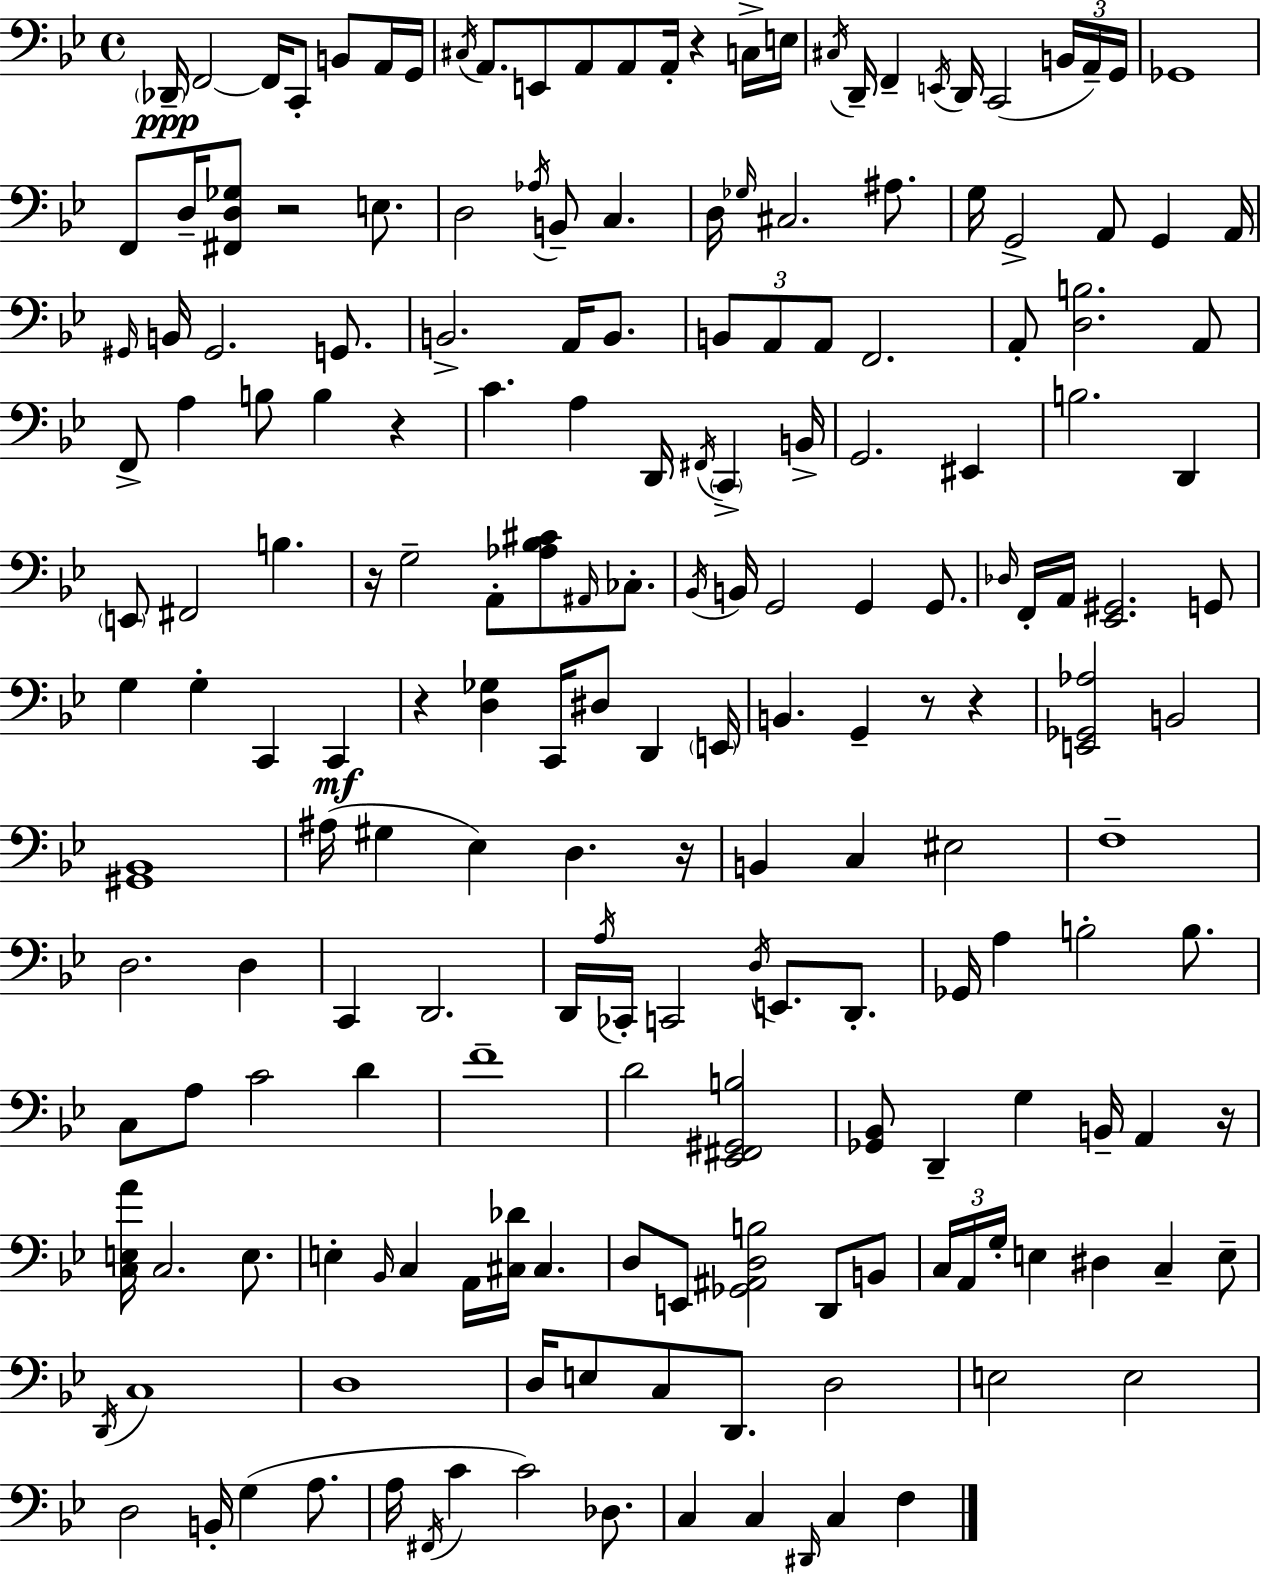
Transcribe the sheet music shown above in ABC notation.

X:1
T:
M:C
L:1/8
K:Gm clef=bass
!ppp!!tenuto!_D,,/2 F,,4- F,,/2 .C,, =B,, A,,/2 G,,/2 | {/^C,/2} A,,3/2 =E,, A,, A,, .A,,/2 z2 !accent!=C,/2 =E,/2 | {/^C,/2} !tenuto!D,,/2 !tenuto!F,,2 {/=E,,/2} D,,/2 (=C,,4 (3=B,,/2 !tenuto!A,,/2) G,,/2 | _G,,8 |
F,, !tenuto!D,/2 [^F,,D,_G,] z4 =E,3/2 | D,4 {/_A,/2} !tenuto!=B,, C,3 | D,/2 {_G,/2} ^C,6 ^A,3/2 | G,/2 !accent!G,,4 A,, G,,2 A,,/2 |
{^G,,/2} =B,,/2 ^G,,6 =G,,3/2 | !accent!=B,,6 A,,/2 =B,,3/2 | (3=B,, A,, A,, F,,6 | .A,, [D,=B,]6 A,, |
!accent!F,, A,2 =B, =B,2 z2 | C3 A,2 D,,/2 {/^F,,/2} !accent!C,,2 !accent!=B,,/2 | G,,6 ^E,,2 | =B,6 D,,2 |
=E,, ^F,,4 =B,3 | z/2 !tenuto!G,4 .A,, [_A,B,^C] {^A,,/2} ._C,3/2 | {/B,,/2} =B,,/2 G,,4 G,,2 G,,3/2 | {_D,/2} .F,,/2 A,,/2 [E,,^G,,]6 =G,, |
G,2 .G,2 C,,2 !mf!C,,2 | z2 [D,_G,]2 C,,/2 ^D, =D,,2 =E,,/2 | =B,,3 !tenuto!G,,2 z z2 | [=E,,_G,,_A,]4 =B,,4 |
[^G,,B,,]8 | (^A,/2 ^G,2 E,2) D,3 z/2 | =B,,2 C,2 ^E,4 | !tenuto!F,8 |
D,6 D,2 | C,,2 D,,6 | D,,/2 {/A,/2} ._C,,/2 =C,,4 {/D,/2} =E,,3/2 .D,,3/2 | _G,,/2 A,2 .=B,4 =B,3/2 |
C, A, C4 D2 | !tenuto!F8 | D4 [E,,^F,,^G,,=B,]4 | [_G,,B,,] !tenuto!D,,2 =G,2 !tenuto!=B,,/2 A,,2 z/2 |
[C,=E,A]/2 C,6 =E,3/2 | .=E,2 {B,,/2} C,2 A,,/2 [^C,_D]/2 ^C,3 | D, =E,, [_G,,^A,,D,=B,]4 D,, =B,, | (3C,/2 A,,/2 .G,/2 =E,2 ^D,2 !tenuto!C,2 !tenuto!=E, |
{/D,,/2} C,8 | D,8 | D,/2 =E, C, D,,3/2 D,4 | =E,4 =E,4 |
D,4 .=B,,/2 (G,2 A,3/2 | A,/2 {/^F,,/2} C2 C4) _D,3/2 | C,2 C,2 {^D,,/2} C,2 F,2 |]